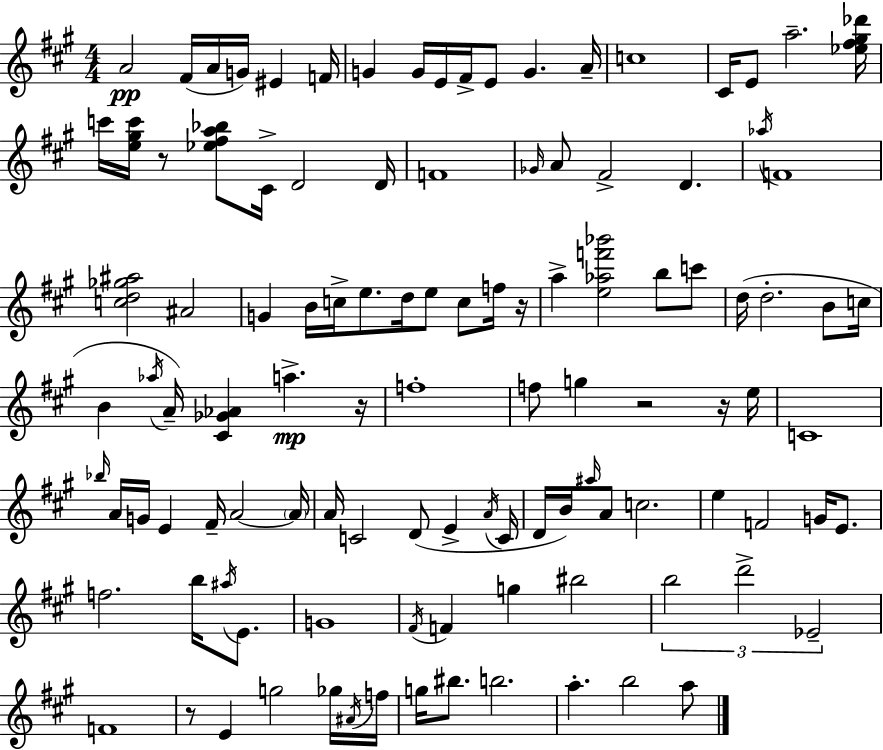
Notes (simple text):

A4/h F#4/s A4/s G4/s E#4/q F4/s G4/q G4/s E4/s F#4/s E4/e G4/q. A4/s C5/w C#4/s E4/e A5/h. [Eb5,F#5,G#5,Db6]/s C6/s [E5,G#5,C6]/s R/e [Eb5,F#5,A5,Bb5]/e C#4/s D4/h D4/s F4/w {Gb4/s} A4/e F#4/h D4/q. {Ab5/s} F4/w [C5,D5,Gb5,A#5]/h A#4/h G4/q B4/s C5/s E5/e. D5/s E5/e C5/e F5/s R/s A5/q [E5,Ab5,F6,Bb6]/h B5/e C6/e D5/s D5/h. B4/e C5/s B4/q {Ab5/s} A4/s [C#4,Gb4,Ab4]/q A5/q. R/s F5/w F5/e G5/q R/h R/s E5/s C4/w {Bb5/s} A4/s G4/s E4/q F#4/s A4/h A4/s A4/s C4/h D4/e E4/q {A4/s} C4/s D4/s B4/s {A#5/s} A4/e C5/h. E5/q F4/h G4/s E4/e. F5/h. B5/s {A#5/s} E4/e. G4/w {F#4/s} F4/q G5/q B#5/h 3(B5/h D6/h Eb4/h) F4/w R/e E4/q G5/h Gb5/s {A#4/s} F5/s G5/s B#5/e. B5/h. A5/q. B5/h A5/e